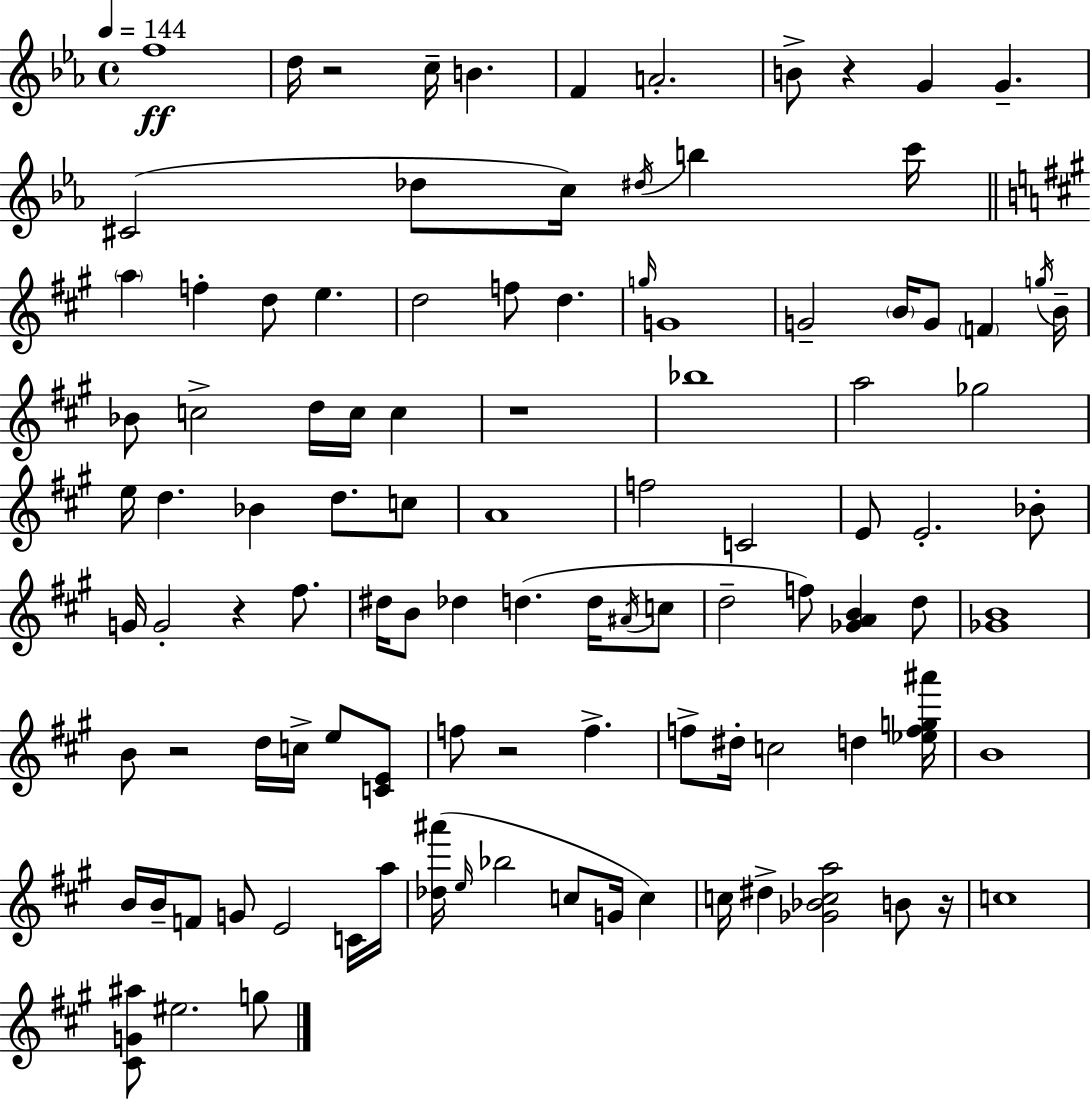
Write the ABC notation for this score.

X:1
T:
M:C
L:1/8
Q:1/4=144
K:Eb
!ff!f8 | d/2 z4 !tenuto!c/2 =B3 | F2 .=A6 | !accent!=B z2 G2 !tenuto!G3 |
(^C4 _d =c/2) {/^d/2} =b2 =c'/2 ||
K:A
a2 .=f2 d e3 | d4 =f d3 | {=g/2} =G8 | !tenuto!=G4 B/2 =G =F2 {/=g/2} !tenuto!B/2 |
_B !accent!=c4 d/2 =c/2 =c2 | z8 | _b8 | a4 _g4 |
e/2 d3 _B2 d3/2 =c | A8 | =f4 =C4 | E .E6 ._B |
=G/2 .=G4 z2 f3/2 | ^d/2 B _d2 (=d3 =d/2 {/^A/2} =c | !tenuto!d4 =f) [_GAB]2 d | [_GB]8 |
B z4 d/2 !accent!=c/2 e [=CE] | =f z4 !accent!=f3 | !accent!=f .^d/2 =c4 =d2 [_e=f=g^a']/2 | B8 |
B/2 !tenuto!B/2 =F =G E4 =C/2 a/2 | ([_d^a']/2 {e/2} _b4 =c =G/2 =c2) | =c/2 !accent!^d2 [_G_B=ca]4 =B z/2 | =c8 |
[C=G^a] ^e6 =g |]